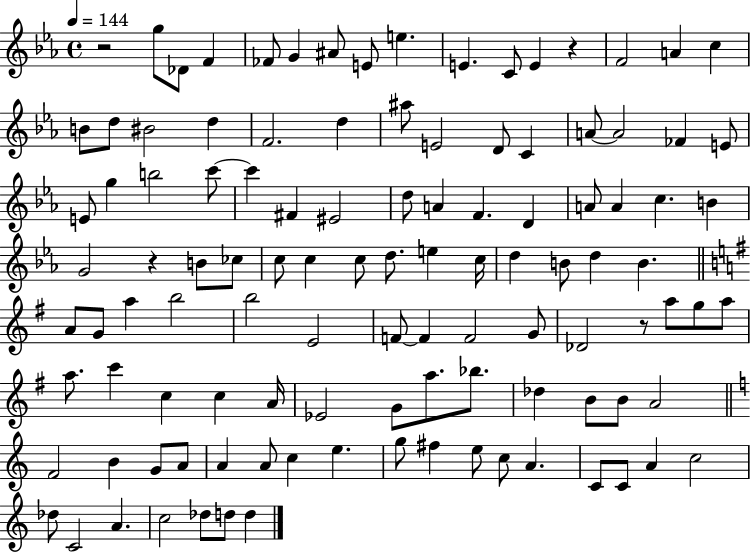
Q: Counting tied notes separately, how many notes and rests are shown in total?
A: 111